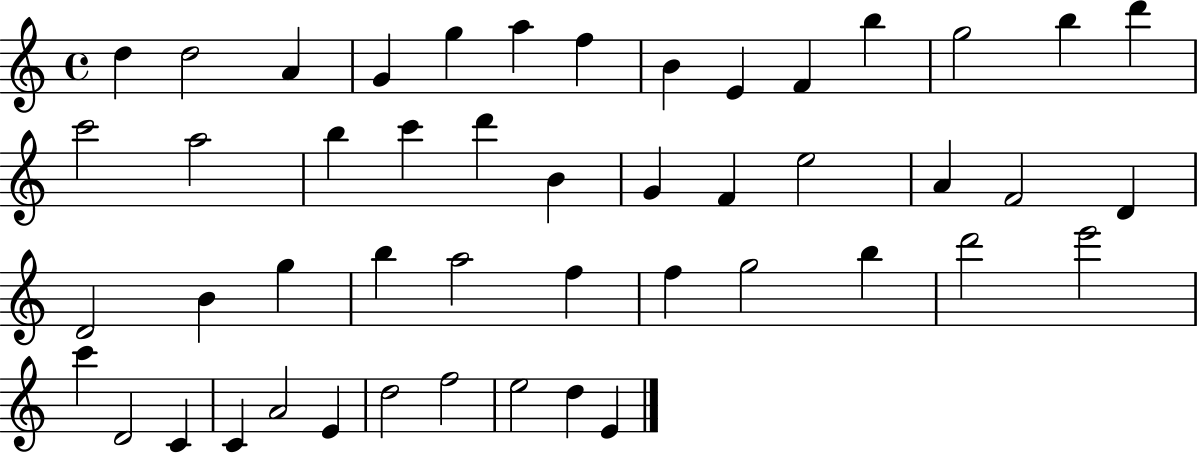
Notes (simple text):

D5/q D5/h A4/q G4/q G5/q A5/q F5/q B4/q E4/q F4/q B5/q G5/h B5/q D6/q C6/h A5/h B5/q C6/q D6/q B4/q G4/q F4/q E5/h A4/q F4/h D4/q D4/h B4/q G5/q B5/q A5/h F5/q F5/q G5/h B5/q D6/h E6/h C6/q D4/h C4/q C4/q A4/h E4/q D5/h F5/h E5/h D5/q E4/q